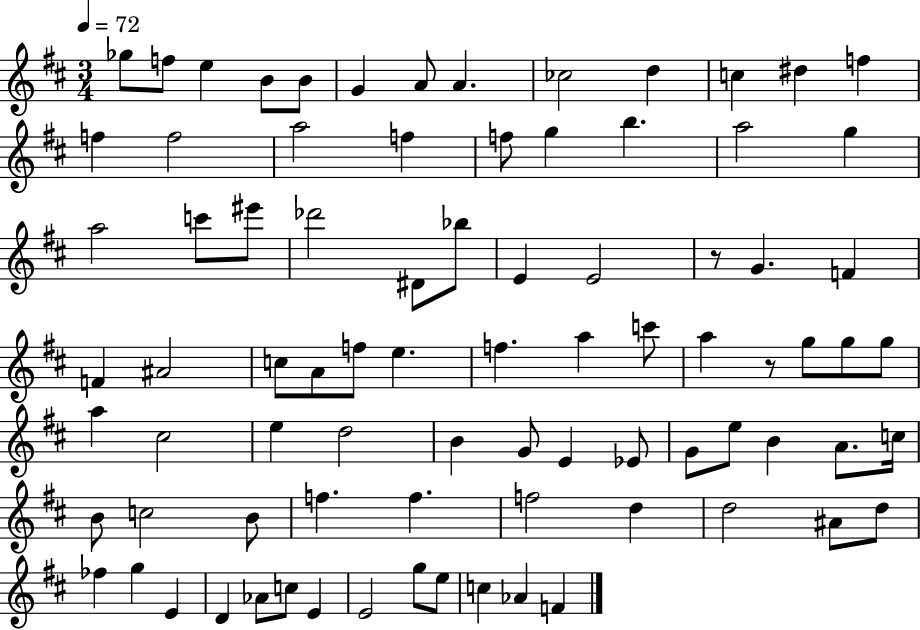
{
  \clef treble
  \numericTimeSignature
  \time 3/4
  \key d \major
  \tempo 4 = 72
  ges''8 f''8 e''4 b'8 b'8 | g'4 a'8 a'4. | ces''2 d''4 | c''4 dis''4 f''4 | \break f''4 f''2 | a''2 f''4 | f''8 g''4 b''4. | a''2 g''4 | \break a''2 c'''8 eis'''8 | des'''2 dis'8 bes''8 | e'4 e'2 | r8 g'4. f'4 | \break f'4 ais'2 | c''8 a'8 f''8 e''4. | f''4. a''4 c'''8 | a''4 r8 g''8 g''8 g''8 | \break a''4 cis''2 | e''4 d''2 | b'4 g'8 e'4 ees'8 | g'8 e''8 b'4 a'8. c''16 | \break b'8 c''2 b'8 | f''4. f''4. | f''2 d''4 | d''2 ais'8 d''8 | \break fes''4 g''4 e'4 | d'4 aes'8 c''8 e'4 | e'2 g''8 e''8 | c''4 aes'4 f'4 | \break \bar "|."
}